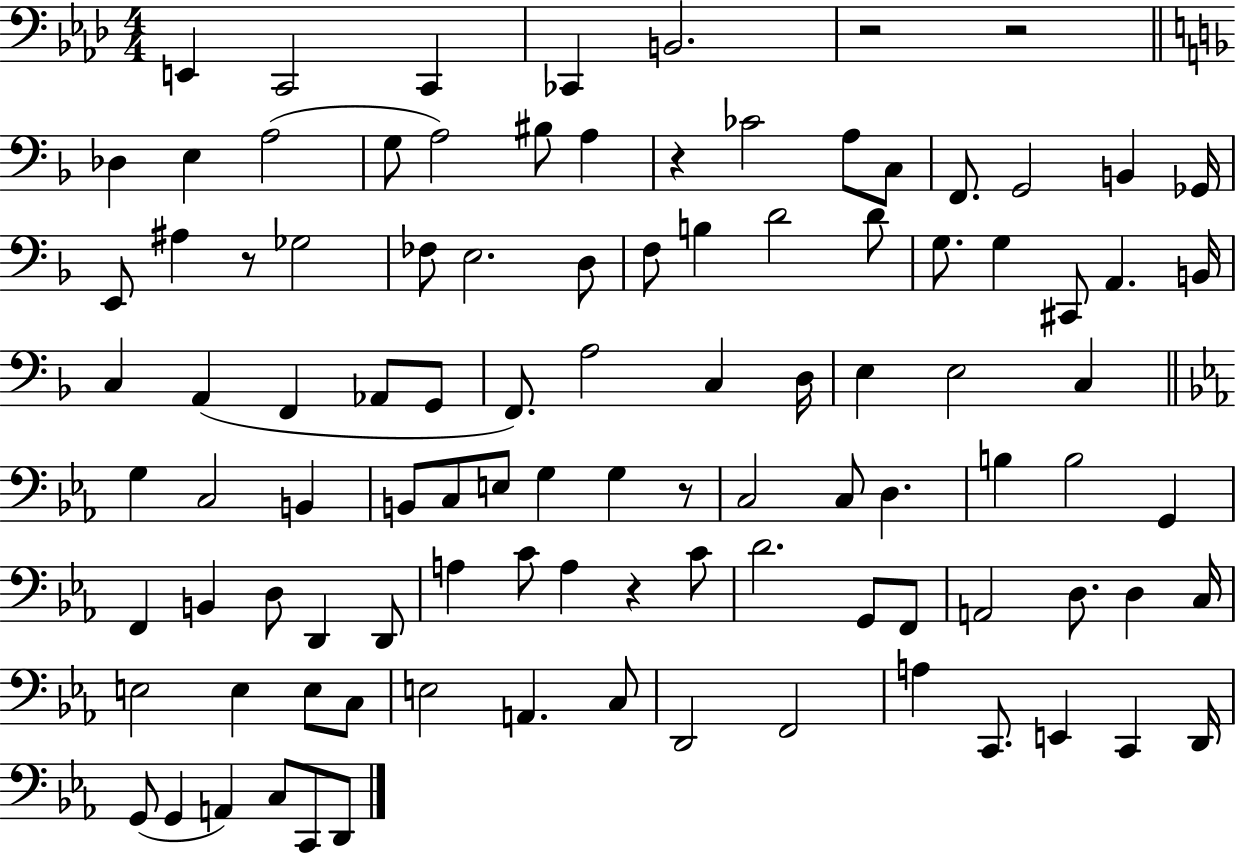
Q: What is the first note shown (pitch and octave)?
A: E2